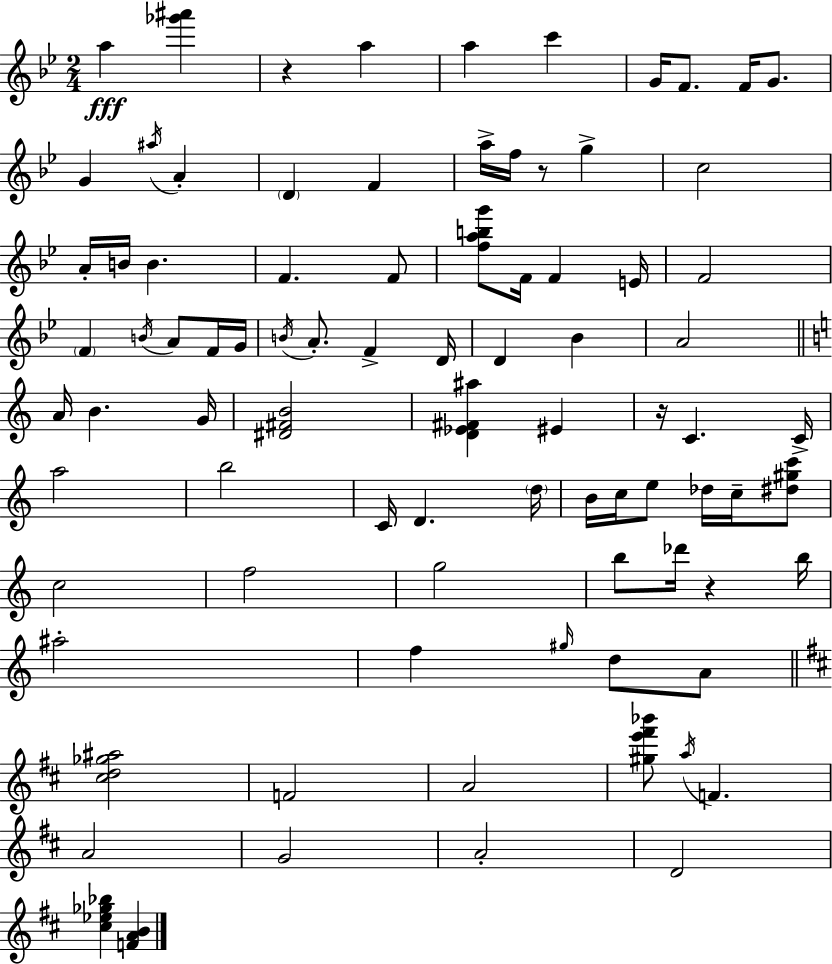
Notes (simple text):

A5/q [Gb6,A#6]/q R/q A5/q A5/q C6/q G4/s F4/e. F4/s G4/e. G4/q {A#5/s} A4/q D4/q F4/q A5/s F5/s R/e G5/q C5/h A4/s B4/s B4/q. F4/q. F4/e [F5,A5,B5,G6]/e F4/s F4/q E4/s F4/h F4/q {B4/s} A4/e F4/s G4/s {B4/s} A4/e. F4/q D4/s D4/q Bb4/q A4/h A4/s B4/q. G4/s [D#4,F#4,B4]/h [D4,Eb4,F#4,A#5]/q E#4/q R/s C4/q. C4/s A5/h B5/h C4/s D4/q. D5/s B4/s C5/s E5/e Db5/s C5/s [D#5,G#5,C6]/e C5/h F5/h G5/h B5/e Db6/s R/q B5/s A#5/h F5/q {G#5/s} D5/e A4/e [C#5,D5,Gb5,A#5]/h F4/h A4/h [G#5,E6,F#6,Bb6]/e {A5/s} F4/q. A4/h G4/h A4/h D4/h [C#5,Eb5,Gb5,Bb5]/q [F4,A4,B4]/q